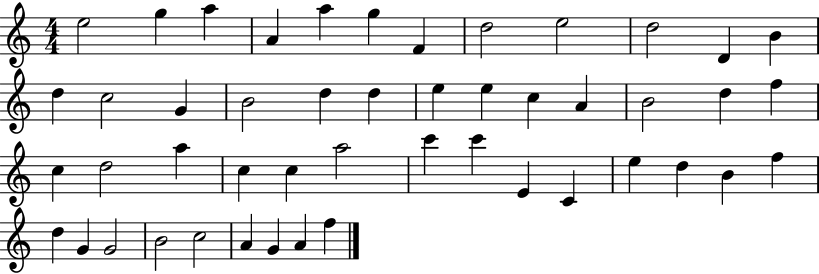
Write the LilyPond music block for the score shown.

{
  \clef treble
  \numericTimeSignature
  \time 4/4
  \key c \major
  e''2 g''4 a''4 | a'4 a''4 g''4 f'4 | d''2 e''2 | d''2 d'4 b'4 | \break d''4 c''2 g'4 | b'2 d''4 d''4 | e''4 e''4 c''4 a'4 | b'2 d''4 f''4 | \break c''4 d''2 a''4 | c''4 c''4 a''2 | c'''4 c'''4 e'4 c'4 | e''4 d''4 b'4 f''4 | \break d''4 g'4 g'2 | b'2 c''2 | a'4 g'4 a'4 f''4 | \bar "|."
}